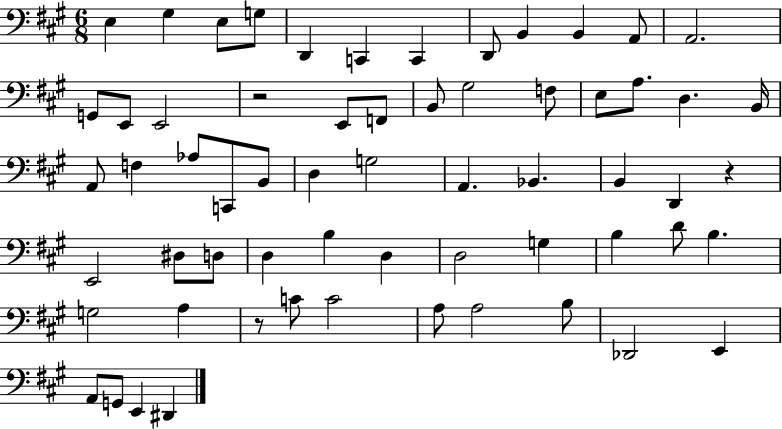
{
  \clef bass
  \numericTimeSignature
  \time 6/8
  \key a \major
  e4 gis4 e8 g8 | d,4 c,4 c,4 | d,8 b,4 b,4 a,8 | a,2. | \break g,8 e,8 e,2 | r2 e,8 f,8 | b,8 gis2 f8 | e8 a8. d4. b,16 | \break a,8 f4 aes8 c,8 b,8 | d4 g2 | a,4. bes,4. | b,4 d,4 r4 | \break e,2 dis8 d8 | d4 b4 d4 | d2 g4 | b4 d'8 b4. | \break g2 a4 | r8 c'8 c'2 | a8 a2 b8 | des,2 e,4 | \break a,8 g,8 e,4 dis,4 | \bar "|."
}